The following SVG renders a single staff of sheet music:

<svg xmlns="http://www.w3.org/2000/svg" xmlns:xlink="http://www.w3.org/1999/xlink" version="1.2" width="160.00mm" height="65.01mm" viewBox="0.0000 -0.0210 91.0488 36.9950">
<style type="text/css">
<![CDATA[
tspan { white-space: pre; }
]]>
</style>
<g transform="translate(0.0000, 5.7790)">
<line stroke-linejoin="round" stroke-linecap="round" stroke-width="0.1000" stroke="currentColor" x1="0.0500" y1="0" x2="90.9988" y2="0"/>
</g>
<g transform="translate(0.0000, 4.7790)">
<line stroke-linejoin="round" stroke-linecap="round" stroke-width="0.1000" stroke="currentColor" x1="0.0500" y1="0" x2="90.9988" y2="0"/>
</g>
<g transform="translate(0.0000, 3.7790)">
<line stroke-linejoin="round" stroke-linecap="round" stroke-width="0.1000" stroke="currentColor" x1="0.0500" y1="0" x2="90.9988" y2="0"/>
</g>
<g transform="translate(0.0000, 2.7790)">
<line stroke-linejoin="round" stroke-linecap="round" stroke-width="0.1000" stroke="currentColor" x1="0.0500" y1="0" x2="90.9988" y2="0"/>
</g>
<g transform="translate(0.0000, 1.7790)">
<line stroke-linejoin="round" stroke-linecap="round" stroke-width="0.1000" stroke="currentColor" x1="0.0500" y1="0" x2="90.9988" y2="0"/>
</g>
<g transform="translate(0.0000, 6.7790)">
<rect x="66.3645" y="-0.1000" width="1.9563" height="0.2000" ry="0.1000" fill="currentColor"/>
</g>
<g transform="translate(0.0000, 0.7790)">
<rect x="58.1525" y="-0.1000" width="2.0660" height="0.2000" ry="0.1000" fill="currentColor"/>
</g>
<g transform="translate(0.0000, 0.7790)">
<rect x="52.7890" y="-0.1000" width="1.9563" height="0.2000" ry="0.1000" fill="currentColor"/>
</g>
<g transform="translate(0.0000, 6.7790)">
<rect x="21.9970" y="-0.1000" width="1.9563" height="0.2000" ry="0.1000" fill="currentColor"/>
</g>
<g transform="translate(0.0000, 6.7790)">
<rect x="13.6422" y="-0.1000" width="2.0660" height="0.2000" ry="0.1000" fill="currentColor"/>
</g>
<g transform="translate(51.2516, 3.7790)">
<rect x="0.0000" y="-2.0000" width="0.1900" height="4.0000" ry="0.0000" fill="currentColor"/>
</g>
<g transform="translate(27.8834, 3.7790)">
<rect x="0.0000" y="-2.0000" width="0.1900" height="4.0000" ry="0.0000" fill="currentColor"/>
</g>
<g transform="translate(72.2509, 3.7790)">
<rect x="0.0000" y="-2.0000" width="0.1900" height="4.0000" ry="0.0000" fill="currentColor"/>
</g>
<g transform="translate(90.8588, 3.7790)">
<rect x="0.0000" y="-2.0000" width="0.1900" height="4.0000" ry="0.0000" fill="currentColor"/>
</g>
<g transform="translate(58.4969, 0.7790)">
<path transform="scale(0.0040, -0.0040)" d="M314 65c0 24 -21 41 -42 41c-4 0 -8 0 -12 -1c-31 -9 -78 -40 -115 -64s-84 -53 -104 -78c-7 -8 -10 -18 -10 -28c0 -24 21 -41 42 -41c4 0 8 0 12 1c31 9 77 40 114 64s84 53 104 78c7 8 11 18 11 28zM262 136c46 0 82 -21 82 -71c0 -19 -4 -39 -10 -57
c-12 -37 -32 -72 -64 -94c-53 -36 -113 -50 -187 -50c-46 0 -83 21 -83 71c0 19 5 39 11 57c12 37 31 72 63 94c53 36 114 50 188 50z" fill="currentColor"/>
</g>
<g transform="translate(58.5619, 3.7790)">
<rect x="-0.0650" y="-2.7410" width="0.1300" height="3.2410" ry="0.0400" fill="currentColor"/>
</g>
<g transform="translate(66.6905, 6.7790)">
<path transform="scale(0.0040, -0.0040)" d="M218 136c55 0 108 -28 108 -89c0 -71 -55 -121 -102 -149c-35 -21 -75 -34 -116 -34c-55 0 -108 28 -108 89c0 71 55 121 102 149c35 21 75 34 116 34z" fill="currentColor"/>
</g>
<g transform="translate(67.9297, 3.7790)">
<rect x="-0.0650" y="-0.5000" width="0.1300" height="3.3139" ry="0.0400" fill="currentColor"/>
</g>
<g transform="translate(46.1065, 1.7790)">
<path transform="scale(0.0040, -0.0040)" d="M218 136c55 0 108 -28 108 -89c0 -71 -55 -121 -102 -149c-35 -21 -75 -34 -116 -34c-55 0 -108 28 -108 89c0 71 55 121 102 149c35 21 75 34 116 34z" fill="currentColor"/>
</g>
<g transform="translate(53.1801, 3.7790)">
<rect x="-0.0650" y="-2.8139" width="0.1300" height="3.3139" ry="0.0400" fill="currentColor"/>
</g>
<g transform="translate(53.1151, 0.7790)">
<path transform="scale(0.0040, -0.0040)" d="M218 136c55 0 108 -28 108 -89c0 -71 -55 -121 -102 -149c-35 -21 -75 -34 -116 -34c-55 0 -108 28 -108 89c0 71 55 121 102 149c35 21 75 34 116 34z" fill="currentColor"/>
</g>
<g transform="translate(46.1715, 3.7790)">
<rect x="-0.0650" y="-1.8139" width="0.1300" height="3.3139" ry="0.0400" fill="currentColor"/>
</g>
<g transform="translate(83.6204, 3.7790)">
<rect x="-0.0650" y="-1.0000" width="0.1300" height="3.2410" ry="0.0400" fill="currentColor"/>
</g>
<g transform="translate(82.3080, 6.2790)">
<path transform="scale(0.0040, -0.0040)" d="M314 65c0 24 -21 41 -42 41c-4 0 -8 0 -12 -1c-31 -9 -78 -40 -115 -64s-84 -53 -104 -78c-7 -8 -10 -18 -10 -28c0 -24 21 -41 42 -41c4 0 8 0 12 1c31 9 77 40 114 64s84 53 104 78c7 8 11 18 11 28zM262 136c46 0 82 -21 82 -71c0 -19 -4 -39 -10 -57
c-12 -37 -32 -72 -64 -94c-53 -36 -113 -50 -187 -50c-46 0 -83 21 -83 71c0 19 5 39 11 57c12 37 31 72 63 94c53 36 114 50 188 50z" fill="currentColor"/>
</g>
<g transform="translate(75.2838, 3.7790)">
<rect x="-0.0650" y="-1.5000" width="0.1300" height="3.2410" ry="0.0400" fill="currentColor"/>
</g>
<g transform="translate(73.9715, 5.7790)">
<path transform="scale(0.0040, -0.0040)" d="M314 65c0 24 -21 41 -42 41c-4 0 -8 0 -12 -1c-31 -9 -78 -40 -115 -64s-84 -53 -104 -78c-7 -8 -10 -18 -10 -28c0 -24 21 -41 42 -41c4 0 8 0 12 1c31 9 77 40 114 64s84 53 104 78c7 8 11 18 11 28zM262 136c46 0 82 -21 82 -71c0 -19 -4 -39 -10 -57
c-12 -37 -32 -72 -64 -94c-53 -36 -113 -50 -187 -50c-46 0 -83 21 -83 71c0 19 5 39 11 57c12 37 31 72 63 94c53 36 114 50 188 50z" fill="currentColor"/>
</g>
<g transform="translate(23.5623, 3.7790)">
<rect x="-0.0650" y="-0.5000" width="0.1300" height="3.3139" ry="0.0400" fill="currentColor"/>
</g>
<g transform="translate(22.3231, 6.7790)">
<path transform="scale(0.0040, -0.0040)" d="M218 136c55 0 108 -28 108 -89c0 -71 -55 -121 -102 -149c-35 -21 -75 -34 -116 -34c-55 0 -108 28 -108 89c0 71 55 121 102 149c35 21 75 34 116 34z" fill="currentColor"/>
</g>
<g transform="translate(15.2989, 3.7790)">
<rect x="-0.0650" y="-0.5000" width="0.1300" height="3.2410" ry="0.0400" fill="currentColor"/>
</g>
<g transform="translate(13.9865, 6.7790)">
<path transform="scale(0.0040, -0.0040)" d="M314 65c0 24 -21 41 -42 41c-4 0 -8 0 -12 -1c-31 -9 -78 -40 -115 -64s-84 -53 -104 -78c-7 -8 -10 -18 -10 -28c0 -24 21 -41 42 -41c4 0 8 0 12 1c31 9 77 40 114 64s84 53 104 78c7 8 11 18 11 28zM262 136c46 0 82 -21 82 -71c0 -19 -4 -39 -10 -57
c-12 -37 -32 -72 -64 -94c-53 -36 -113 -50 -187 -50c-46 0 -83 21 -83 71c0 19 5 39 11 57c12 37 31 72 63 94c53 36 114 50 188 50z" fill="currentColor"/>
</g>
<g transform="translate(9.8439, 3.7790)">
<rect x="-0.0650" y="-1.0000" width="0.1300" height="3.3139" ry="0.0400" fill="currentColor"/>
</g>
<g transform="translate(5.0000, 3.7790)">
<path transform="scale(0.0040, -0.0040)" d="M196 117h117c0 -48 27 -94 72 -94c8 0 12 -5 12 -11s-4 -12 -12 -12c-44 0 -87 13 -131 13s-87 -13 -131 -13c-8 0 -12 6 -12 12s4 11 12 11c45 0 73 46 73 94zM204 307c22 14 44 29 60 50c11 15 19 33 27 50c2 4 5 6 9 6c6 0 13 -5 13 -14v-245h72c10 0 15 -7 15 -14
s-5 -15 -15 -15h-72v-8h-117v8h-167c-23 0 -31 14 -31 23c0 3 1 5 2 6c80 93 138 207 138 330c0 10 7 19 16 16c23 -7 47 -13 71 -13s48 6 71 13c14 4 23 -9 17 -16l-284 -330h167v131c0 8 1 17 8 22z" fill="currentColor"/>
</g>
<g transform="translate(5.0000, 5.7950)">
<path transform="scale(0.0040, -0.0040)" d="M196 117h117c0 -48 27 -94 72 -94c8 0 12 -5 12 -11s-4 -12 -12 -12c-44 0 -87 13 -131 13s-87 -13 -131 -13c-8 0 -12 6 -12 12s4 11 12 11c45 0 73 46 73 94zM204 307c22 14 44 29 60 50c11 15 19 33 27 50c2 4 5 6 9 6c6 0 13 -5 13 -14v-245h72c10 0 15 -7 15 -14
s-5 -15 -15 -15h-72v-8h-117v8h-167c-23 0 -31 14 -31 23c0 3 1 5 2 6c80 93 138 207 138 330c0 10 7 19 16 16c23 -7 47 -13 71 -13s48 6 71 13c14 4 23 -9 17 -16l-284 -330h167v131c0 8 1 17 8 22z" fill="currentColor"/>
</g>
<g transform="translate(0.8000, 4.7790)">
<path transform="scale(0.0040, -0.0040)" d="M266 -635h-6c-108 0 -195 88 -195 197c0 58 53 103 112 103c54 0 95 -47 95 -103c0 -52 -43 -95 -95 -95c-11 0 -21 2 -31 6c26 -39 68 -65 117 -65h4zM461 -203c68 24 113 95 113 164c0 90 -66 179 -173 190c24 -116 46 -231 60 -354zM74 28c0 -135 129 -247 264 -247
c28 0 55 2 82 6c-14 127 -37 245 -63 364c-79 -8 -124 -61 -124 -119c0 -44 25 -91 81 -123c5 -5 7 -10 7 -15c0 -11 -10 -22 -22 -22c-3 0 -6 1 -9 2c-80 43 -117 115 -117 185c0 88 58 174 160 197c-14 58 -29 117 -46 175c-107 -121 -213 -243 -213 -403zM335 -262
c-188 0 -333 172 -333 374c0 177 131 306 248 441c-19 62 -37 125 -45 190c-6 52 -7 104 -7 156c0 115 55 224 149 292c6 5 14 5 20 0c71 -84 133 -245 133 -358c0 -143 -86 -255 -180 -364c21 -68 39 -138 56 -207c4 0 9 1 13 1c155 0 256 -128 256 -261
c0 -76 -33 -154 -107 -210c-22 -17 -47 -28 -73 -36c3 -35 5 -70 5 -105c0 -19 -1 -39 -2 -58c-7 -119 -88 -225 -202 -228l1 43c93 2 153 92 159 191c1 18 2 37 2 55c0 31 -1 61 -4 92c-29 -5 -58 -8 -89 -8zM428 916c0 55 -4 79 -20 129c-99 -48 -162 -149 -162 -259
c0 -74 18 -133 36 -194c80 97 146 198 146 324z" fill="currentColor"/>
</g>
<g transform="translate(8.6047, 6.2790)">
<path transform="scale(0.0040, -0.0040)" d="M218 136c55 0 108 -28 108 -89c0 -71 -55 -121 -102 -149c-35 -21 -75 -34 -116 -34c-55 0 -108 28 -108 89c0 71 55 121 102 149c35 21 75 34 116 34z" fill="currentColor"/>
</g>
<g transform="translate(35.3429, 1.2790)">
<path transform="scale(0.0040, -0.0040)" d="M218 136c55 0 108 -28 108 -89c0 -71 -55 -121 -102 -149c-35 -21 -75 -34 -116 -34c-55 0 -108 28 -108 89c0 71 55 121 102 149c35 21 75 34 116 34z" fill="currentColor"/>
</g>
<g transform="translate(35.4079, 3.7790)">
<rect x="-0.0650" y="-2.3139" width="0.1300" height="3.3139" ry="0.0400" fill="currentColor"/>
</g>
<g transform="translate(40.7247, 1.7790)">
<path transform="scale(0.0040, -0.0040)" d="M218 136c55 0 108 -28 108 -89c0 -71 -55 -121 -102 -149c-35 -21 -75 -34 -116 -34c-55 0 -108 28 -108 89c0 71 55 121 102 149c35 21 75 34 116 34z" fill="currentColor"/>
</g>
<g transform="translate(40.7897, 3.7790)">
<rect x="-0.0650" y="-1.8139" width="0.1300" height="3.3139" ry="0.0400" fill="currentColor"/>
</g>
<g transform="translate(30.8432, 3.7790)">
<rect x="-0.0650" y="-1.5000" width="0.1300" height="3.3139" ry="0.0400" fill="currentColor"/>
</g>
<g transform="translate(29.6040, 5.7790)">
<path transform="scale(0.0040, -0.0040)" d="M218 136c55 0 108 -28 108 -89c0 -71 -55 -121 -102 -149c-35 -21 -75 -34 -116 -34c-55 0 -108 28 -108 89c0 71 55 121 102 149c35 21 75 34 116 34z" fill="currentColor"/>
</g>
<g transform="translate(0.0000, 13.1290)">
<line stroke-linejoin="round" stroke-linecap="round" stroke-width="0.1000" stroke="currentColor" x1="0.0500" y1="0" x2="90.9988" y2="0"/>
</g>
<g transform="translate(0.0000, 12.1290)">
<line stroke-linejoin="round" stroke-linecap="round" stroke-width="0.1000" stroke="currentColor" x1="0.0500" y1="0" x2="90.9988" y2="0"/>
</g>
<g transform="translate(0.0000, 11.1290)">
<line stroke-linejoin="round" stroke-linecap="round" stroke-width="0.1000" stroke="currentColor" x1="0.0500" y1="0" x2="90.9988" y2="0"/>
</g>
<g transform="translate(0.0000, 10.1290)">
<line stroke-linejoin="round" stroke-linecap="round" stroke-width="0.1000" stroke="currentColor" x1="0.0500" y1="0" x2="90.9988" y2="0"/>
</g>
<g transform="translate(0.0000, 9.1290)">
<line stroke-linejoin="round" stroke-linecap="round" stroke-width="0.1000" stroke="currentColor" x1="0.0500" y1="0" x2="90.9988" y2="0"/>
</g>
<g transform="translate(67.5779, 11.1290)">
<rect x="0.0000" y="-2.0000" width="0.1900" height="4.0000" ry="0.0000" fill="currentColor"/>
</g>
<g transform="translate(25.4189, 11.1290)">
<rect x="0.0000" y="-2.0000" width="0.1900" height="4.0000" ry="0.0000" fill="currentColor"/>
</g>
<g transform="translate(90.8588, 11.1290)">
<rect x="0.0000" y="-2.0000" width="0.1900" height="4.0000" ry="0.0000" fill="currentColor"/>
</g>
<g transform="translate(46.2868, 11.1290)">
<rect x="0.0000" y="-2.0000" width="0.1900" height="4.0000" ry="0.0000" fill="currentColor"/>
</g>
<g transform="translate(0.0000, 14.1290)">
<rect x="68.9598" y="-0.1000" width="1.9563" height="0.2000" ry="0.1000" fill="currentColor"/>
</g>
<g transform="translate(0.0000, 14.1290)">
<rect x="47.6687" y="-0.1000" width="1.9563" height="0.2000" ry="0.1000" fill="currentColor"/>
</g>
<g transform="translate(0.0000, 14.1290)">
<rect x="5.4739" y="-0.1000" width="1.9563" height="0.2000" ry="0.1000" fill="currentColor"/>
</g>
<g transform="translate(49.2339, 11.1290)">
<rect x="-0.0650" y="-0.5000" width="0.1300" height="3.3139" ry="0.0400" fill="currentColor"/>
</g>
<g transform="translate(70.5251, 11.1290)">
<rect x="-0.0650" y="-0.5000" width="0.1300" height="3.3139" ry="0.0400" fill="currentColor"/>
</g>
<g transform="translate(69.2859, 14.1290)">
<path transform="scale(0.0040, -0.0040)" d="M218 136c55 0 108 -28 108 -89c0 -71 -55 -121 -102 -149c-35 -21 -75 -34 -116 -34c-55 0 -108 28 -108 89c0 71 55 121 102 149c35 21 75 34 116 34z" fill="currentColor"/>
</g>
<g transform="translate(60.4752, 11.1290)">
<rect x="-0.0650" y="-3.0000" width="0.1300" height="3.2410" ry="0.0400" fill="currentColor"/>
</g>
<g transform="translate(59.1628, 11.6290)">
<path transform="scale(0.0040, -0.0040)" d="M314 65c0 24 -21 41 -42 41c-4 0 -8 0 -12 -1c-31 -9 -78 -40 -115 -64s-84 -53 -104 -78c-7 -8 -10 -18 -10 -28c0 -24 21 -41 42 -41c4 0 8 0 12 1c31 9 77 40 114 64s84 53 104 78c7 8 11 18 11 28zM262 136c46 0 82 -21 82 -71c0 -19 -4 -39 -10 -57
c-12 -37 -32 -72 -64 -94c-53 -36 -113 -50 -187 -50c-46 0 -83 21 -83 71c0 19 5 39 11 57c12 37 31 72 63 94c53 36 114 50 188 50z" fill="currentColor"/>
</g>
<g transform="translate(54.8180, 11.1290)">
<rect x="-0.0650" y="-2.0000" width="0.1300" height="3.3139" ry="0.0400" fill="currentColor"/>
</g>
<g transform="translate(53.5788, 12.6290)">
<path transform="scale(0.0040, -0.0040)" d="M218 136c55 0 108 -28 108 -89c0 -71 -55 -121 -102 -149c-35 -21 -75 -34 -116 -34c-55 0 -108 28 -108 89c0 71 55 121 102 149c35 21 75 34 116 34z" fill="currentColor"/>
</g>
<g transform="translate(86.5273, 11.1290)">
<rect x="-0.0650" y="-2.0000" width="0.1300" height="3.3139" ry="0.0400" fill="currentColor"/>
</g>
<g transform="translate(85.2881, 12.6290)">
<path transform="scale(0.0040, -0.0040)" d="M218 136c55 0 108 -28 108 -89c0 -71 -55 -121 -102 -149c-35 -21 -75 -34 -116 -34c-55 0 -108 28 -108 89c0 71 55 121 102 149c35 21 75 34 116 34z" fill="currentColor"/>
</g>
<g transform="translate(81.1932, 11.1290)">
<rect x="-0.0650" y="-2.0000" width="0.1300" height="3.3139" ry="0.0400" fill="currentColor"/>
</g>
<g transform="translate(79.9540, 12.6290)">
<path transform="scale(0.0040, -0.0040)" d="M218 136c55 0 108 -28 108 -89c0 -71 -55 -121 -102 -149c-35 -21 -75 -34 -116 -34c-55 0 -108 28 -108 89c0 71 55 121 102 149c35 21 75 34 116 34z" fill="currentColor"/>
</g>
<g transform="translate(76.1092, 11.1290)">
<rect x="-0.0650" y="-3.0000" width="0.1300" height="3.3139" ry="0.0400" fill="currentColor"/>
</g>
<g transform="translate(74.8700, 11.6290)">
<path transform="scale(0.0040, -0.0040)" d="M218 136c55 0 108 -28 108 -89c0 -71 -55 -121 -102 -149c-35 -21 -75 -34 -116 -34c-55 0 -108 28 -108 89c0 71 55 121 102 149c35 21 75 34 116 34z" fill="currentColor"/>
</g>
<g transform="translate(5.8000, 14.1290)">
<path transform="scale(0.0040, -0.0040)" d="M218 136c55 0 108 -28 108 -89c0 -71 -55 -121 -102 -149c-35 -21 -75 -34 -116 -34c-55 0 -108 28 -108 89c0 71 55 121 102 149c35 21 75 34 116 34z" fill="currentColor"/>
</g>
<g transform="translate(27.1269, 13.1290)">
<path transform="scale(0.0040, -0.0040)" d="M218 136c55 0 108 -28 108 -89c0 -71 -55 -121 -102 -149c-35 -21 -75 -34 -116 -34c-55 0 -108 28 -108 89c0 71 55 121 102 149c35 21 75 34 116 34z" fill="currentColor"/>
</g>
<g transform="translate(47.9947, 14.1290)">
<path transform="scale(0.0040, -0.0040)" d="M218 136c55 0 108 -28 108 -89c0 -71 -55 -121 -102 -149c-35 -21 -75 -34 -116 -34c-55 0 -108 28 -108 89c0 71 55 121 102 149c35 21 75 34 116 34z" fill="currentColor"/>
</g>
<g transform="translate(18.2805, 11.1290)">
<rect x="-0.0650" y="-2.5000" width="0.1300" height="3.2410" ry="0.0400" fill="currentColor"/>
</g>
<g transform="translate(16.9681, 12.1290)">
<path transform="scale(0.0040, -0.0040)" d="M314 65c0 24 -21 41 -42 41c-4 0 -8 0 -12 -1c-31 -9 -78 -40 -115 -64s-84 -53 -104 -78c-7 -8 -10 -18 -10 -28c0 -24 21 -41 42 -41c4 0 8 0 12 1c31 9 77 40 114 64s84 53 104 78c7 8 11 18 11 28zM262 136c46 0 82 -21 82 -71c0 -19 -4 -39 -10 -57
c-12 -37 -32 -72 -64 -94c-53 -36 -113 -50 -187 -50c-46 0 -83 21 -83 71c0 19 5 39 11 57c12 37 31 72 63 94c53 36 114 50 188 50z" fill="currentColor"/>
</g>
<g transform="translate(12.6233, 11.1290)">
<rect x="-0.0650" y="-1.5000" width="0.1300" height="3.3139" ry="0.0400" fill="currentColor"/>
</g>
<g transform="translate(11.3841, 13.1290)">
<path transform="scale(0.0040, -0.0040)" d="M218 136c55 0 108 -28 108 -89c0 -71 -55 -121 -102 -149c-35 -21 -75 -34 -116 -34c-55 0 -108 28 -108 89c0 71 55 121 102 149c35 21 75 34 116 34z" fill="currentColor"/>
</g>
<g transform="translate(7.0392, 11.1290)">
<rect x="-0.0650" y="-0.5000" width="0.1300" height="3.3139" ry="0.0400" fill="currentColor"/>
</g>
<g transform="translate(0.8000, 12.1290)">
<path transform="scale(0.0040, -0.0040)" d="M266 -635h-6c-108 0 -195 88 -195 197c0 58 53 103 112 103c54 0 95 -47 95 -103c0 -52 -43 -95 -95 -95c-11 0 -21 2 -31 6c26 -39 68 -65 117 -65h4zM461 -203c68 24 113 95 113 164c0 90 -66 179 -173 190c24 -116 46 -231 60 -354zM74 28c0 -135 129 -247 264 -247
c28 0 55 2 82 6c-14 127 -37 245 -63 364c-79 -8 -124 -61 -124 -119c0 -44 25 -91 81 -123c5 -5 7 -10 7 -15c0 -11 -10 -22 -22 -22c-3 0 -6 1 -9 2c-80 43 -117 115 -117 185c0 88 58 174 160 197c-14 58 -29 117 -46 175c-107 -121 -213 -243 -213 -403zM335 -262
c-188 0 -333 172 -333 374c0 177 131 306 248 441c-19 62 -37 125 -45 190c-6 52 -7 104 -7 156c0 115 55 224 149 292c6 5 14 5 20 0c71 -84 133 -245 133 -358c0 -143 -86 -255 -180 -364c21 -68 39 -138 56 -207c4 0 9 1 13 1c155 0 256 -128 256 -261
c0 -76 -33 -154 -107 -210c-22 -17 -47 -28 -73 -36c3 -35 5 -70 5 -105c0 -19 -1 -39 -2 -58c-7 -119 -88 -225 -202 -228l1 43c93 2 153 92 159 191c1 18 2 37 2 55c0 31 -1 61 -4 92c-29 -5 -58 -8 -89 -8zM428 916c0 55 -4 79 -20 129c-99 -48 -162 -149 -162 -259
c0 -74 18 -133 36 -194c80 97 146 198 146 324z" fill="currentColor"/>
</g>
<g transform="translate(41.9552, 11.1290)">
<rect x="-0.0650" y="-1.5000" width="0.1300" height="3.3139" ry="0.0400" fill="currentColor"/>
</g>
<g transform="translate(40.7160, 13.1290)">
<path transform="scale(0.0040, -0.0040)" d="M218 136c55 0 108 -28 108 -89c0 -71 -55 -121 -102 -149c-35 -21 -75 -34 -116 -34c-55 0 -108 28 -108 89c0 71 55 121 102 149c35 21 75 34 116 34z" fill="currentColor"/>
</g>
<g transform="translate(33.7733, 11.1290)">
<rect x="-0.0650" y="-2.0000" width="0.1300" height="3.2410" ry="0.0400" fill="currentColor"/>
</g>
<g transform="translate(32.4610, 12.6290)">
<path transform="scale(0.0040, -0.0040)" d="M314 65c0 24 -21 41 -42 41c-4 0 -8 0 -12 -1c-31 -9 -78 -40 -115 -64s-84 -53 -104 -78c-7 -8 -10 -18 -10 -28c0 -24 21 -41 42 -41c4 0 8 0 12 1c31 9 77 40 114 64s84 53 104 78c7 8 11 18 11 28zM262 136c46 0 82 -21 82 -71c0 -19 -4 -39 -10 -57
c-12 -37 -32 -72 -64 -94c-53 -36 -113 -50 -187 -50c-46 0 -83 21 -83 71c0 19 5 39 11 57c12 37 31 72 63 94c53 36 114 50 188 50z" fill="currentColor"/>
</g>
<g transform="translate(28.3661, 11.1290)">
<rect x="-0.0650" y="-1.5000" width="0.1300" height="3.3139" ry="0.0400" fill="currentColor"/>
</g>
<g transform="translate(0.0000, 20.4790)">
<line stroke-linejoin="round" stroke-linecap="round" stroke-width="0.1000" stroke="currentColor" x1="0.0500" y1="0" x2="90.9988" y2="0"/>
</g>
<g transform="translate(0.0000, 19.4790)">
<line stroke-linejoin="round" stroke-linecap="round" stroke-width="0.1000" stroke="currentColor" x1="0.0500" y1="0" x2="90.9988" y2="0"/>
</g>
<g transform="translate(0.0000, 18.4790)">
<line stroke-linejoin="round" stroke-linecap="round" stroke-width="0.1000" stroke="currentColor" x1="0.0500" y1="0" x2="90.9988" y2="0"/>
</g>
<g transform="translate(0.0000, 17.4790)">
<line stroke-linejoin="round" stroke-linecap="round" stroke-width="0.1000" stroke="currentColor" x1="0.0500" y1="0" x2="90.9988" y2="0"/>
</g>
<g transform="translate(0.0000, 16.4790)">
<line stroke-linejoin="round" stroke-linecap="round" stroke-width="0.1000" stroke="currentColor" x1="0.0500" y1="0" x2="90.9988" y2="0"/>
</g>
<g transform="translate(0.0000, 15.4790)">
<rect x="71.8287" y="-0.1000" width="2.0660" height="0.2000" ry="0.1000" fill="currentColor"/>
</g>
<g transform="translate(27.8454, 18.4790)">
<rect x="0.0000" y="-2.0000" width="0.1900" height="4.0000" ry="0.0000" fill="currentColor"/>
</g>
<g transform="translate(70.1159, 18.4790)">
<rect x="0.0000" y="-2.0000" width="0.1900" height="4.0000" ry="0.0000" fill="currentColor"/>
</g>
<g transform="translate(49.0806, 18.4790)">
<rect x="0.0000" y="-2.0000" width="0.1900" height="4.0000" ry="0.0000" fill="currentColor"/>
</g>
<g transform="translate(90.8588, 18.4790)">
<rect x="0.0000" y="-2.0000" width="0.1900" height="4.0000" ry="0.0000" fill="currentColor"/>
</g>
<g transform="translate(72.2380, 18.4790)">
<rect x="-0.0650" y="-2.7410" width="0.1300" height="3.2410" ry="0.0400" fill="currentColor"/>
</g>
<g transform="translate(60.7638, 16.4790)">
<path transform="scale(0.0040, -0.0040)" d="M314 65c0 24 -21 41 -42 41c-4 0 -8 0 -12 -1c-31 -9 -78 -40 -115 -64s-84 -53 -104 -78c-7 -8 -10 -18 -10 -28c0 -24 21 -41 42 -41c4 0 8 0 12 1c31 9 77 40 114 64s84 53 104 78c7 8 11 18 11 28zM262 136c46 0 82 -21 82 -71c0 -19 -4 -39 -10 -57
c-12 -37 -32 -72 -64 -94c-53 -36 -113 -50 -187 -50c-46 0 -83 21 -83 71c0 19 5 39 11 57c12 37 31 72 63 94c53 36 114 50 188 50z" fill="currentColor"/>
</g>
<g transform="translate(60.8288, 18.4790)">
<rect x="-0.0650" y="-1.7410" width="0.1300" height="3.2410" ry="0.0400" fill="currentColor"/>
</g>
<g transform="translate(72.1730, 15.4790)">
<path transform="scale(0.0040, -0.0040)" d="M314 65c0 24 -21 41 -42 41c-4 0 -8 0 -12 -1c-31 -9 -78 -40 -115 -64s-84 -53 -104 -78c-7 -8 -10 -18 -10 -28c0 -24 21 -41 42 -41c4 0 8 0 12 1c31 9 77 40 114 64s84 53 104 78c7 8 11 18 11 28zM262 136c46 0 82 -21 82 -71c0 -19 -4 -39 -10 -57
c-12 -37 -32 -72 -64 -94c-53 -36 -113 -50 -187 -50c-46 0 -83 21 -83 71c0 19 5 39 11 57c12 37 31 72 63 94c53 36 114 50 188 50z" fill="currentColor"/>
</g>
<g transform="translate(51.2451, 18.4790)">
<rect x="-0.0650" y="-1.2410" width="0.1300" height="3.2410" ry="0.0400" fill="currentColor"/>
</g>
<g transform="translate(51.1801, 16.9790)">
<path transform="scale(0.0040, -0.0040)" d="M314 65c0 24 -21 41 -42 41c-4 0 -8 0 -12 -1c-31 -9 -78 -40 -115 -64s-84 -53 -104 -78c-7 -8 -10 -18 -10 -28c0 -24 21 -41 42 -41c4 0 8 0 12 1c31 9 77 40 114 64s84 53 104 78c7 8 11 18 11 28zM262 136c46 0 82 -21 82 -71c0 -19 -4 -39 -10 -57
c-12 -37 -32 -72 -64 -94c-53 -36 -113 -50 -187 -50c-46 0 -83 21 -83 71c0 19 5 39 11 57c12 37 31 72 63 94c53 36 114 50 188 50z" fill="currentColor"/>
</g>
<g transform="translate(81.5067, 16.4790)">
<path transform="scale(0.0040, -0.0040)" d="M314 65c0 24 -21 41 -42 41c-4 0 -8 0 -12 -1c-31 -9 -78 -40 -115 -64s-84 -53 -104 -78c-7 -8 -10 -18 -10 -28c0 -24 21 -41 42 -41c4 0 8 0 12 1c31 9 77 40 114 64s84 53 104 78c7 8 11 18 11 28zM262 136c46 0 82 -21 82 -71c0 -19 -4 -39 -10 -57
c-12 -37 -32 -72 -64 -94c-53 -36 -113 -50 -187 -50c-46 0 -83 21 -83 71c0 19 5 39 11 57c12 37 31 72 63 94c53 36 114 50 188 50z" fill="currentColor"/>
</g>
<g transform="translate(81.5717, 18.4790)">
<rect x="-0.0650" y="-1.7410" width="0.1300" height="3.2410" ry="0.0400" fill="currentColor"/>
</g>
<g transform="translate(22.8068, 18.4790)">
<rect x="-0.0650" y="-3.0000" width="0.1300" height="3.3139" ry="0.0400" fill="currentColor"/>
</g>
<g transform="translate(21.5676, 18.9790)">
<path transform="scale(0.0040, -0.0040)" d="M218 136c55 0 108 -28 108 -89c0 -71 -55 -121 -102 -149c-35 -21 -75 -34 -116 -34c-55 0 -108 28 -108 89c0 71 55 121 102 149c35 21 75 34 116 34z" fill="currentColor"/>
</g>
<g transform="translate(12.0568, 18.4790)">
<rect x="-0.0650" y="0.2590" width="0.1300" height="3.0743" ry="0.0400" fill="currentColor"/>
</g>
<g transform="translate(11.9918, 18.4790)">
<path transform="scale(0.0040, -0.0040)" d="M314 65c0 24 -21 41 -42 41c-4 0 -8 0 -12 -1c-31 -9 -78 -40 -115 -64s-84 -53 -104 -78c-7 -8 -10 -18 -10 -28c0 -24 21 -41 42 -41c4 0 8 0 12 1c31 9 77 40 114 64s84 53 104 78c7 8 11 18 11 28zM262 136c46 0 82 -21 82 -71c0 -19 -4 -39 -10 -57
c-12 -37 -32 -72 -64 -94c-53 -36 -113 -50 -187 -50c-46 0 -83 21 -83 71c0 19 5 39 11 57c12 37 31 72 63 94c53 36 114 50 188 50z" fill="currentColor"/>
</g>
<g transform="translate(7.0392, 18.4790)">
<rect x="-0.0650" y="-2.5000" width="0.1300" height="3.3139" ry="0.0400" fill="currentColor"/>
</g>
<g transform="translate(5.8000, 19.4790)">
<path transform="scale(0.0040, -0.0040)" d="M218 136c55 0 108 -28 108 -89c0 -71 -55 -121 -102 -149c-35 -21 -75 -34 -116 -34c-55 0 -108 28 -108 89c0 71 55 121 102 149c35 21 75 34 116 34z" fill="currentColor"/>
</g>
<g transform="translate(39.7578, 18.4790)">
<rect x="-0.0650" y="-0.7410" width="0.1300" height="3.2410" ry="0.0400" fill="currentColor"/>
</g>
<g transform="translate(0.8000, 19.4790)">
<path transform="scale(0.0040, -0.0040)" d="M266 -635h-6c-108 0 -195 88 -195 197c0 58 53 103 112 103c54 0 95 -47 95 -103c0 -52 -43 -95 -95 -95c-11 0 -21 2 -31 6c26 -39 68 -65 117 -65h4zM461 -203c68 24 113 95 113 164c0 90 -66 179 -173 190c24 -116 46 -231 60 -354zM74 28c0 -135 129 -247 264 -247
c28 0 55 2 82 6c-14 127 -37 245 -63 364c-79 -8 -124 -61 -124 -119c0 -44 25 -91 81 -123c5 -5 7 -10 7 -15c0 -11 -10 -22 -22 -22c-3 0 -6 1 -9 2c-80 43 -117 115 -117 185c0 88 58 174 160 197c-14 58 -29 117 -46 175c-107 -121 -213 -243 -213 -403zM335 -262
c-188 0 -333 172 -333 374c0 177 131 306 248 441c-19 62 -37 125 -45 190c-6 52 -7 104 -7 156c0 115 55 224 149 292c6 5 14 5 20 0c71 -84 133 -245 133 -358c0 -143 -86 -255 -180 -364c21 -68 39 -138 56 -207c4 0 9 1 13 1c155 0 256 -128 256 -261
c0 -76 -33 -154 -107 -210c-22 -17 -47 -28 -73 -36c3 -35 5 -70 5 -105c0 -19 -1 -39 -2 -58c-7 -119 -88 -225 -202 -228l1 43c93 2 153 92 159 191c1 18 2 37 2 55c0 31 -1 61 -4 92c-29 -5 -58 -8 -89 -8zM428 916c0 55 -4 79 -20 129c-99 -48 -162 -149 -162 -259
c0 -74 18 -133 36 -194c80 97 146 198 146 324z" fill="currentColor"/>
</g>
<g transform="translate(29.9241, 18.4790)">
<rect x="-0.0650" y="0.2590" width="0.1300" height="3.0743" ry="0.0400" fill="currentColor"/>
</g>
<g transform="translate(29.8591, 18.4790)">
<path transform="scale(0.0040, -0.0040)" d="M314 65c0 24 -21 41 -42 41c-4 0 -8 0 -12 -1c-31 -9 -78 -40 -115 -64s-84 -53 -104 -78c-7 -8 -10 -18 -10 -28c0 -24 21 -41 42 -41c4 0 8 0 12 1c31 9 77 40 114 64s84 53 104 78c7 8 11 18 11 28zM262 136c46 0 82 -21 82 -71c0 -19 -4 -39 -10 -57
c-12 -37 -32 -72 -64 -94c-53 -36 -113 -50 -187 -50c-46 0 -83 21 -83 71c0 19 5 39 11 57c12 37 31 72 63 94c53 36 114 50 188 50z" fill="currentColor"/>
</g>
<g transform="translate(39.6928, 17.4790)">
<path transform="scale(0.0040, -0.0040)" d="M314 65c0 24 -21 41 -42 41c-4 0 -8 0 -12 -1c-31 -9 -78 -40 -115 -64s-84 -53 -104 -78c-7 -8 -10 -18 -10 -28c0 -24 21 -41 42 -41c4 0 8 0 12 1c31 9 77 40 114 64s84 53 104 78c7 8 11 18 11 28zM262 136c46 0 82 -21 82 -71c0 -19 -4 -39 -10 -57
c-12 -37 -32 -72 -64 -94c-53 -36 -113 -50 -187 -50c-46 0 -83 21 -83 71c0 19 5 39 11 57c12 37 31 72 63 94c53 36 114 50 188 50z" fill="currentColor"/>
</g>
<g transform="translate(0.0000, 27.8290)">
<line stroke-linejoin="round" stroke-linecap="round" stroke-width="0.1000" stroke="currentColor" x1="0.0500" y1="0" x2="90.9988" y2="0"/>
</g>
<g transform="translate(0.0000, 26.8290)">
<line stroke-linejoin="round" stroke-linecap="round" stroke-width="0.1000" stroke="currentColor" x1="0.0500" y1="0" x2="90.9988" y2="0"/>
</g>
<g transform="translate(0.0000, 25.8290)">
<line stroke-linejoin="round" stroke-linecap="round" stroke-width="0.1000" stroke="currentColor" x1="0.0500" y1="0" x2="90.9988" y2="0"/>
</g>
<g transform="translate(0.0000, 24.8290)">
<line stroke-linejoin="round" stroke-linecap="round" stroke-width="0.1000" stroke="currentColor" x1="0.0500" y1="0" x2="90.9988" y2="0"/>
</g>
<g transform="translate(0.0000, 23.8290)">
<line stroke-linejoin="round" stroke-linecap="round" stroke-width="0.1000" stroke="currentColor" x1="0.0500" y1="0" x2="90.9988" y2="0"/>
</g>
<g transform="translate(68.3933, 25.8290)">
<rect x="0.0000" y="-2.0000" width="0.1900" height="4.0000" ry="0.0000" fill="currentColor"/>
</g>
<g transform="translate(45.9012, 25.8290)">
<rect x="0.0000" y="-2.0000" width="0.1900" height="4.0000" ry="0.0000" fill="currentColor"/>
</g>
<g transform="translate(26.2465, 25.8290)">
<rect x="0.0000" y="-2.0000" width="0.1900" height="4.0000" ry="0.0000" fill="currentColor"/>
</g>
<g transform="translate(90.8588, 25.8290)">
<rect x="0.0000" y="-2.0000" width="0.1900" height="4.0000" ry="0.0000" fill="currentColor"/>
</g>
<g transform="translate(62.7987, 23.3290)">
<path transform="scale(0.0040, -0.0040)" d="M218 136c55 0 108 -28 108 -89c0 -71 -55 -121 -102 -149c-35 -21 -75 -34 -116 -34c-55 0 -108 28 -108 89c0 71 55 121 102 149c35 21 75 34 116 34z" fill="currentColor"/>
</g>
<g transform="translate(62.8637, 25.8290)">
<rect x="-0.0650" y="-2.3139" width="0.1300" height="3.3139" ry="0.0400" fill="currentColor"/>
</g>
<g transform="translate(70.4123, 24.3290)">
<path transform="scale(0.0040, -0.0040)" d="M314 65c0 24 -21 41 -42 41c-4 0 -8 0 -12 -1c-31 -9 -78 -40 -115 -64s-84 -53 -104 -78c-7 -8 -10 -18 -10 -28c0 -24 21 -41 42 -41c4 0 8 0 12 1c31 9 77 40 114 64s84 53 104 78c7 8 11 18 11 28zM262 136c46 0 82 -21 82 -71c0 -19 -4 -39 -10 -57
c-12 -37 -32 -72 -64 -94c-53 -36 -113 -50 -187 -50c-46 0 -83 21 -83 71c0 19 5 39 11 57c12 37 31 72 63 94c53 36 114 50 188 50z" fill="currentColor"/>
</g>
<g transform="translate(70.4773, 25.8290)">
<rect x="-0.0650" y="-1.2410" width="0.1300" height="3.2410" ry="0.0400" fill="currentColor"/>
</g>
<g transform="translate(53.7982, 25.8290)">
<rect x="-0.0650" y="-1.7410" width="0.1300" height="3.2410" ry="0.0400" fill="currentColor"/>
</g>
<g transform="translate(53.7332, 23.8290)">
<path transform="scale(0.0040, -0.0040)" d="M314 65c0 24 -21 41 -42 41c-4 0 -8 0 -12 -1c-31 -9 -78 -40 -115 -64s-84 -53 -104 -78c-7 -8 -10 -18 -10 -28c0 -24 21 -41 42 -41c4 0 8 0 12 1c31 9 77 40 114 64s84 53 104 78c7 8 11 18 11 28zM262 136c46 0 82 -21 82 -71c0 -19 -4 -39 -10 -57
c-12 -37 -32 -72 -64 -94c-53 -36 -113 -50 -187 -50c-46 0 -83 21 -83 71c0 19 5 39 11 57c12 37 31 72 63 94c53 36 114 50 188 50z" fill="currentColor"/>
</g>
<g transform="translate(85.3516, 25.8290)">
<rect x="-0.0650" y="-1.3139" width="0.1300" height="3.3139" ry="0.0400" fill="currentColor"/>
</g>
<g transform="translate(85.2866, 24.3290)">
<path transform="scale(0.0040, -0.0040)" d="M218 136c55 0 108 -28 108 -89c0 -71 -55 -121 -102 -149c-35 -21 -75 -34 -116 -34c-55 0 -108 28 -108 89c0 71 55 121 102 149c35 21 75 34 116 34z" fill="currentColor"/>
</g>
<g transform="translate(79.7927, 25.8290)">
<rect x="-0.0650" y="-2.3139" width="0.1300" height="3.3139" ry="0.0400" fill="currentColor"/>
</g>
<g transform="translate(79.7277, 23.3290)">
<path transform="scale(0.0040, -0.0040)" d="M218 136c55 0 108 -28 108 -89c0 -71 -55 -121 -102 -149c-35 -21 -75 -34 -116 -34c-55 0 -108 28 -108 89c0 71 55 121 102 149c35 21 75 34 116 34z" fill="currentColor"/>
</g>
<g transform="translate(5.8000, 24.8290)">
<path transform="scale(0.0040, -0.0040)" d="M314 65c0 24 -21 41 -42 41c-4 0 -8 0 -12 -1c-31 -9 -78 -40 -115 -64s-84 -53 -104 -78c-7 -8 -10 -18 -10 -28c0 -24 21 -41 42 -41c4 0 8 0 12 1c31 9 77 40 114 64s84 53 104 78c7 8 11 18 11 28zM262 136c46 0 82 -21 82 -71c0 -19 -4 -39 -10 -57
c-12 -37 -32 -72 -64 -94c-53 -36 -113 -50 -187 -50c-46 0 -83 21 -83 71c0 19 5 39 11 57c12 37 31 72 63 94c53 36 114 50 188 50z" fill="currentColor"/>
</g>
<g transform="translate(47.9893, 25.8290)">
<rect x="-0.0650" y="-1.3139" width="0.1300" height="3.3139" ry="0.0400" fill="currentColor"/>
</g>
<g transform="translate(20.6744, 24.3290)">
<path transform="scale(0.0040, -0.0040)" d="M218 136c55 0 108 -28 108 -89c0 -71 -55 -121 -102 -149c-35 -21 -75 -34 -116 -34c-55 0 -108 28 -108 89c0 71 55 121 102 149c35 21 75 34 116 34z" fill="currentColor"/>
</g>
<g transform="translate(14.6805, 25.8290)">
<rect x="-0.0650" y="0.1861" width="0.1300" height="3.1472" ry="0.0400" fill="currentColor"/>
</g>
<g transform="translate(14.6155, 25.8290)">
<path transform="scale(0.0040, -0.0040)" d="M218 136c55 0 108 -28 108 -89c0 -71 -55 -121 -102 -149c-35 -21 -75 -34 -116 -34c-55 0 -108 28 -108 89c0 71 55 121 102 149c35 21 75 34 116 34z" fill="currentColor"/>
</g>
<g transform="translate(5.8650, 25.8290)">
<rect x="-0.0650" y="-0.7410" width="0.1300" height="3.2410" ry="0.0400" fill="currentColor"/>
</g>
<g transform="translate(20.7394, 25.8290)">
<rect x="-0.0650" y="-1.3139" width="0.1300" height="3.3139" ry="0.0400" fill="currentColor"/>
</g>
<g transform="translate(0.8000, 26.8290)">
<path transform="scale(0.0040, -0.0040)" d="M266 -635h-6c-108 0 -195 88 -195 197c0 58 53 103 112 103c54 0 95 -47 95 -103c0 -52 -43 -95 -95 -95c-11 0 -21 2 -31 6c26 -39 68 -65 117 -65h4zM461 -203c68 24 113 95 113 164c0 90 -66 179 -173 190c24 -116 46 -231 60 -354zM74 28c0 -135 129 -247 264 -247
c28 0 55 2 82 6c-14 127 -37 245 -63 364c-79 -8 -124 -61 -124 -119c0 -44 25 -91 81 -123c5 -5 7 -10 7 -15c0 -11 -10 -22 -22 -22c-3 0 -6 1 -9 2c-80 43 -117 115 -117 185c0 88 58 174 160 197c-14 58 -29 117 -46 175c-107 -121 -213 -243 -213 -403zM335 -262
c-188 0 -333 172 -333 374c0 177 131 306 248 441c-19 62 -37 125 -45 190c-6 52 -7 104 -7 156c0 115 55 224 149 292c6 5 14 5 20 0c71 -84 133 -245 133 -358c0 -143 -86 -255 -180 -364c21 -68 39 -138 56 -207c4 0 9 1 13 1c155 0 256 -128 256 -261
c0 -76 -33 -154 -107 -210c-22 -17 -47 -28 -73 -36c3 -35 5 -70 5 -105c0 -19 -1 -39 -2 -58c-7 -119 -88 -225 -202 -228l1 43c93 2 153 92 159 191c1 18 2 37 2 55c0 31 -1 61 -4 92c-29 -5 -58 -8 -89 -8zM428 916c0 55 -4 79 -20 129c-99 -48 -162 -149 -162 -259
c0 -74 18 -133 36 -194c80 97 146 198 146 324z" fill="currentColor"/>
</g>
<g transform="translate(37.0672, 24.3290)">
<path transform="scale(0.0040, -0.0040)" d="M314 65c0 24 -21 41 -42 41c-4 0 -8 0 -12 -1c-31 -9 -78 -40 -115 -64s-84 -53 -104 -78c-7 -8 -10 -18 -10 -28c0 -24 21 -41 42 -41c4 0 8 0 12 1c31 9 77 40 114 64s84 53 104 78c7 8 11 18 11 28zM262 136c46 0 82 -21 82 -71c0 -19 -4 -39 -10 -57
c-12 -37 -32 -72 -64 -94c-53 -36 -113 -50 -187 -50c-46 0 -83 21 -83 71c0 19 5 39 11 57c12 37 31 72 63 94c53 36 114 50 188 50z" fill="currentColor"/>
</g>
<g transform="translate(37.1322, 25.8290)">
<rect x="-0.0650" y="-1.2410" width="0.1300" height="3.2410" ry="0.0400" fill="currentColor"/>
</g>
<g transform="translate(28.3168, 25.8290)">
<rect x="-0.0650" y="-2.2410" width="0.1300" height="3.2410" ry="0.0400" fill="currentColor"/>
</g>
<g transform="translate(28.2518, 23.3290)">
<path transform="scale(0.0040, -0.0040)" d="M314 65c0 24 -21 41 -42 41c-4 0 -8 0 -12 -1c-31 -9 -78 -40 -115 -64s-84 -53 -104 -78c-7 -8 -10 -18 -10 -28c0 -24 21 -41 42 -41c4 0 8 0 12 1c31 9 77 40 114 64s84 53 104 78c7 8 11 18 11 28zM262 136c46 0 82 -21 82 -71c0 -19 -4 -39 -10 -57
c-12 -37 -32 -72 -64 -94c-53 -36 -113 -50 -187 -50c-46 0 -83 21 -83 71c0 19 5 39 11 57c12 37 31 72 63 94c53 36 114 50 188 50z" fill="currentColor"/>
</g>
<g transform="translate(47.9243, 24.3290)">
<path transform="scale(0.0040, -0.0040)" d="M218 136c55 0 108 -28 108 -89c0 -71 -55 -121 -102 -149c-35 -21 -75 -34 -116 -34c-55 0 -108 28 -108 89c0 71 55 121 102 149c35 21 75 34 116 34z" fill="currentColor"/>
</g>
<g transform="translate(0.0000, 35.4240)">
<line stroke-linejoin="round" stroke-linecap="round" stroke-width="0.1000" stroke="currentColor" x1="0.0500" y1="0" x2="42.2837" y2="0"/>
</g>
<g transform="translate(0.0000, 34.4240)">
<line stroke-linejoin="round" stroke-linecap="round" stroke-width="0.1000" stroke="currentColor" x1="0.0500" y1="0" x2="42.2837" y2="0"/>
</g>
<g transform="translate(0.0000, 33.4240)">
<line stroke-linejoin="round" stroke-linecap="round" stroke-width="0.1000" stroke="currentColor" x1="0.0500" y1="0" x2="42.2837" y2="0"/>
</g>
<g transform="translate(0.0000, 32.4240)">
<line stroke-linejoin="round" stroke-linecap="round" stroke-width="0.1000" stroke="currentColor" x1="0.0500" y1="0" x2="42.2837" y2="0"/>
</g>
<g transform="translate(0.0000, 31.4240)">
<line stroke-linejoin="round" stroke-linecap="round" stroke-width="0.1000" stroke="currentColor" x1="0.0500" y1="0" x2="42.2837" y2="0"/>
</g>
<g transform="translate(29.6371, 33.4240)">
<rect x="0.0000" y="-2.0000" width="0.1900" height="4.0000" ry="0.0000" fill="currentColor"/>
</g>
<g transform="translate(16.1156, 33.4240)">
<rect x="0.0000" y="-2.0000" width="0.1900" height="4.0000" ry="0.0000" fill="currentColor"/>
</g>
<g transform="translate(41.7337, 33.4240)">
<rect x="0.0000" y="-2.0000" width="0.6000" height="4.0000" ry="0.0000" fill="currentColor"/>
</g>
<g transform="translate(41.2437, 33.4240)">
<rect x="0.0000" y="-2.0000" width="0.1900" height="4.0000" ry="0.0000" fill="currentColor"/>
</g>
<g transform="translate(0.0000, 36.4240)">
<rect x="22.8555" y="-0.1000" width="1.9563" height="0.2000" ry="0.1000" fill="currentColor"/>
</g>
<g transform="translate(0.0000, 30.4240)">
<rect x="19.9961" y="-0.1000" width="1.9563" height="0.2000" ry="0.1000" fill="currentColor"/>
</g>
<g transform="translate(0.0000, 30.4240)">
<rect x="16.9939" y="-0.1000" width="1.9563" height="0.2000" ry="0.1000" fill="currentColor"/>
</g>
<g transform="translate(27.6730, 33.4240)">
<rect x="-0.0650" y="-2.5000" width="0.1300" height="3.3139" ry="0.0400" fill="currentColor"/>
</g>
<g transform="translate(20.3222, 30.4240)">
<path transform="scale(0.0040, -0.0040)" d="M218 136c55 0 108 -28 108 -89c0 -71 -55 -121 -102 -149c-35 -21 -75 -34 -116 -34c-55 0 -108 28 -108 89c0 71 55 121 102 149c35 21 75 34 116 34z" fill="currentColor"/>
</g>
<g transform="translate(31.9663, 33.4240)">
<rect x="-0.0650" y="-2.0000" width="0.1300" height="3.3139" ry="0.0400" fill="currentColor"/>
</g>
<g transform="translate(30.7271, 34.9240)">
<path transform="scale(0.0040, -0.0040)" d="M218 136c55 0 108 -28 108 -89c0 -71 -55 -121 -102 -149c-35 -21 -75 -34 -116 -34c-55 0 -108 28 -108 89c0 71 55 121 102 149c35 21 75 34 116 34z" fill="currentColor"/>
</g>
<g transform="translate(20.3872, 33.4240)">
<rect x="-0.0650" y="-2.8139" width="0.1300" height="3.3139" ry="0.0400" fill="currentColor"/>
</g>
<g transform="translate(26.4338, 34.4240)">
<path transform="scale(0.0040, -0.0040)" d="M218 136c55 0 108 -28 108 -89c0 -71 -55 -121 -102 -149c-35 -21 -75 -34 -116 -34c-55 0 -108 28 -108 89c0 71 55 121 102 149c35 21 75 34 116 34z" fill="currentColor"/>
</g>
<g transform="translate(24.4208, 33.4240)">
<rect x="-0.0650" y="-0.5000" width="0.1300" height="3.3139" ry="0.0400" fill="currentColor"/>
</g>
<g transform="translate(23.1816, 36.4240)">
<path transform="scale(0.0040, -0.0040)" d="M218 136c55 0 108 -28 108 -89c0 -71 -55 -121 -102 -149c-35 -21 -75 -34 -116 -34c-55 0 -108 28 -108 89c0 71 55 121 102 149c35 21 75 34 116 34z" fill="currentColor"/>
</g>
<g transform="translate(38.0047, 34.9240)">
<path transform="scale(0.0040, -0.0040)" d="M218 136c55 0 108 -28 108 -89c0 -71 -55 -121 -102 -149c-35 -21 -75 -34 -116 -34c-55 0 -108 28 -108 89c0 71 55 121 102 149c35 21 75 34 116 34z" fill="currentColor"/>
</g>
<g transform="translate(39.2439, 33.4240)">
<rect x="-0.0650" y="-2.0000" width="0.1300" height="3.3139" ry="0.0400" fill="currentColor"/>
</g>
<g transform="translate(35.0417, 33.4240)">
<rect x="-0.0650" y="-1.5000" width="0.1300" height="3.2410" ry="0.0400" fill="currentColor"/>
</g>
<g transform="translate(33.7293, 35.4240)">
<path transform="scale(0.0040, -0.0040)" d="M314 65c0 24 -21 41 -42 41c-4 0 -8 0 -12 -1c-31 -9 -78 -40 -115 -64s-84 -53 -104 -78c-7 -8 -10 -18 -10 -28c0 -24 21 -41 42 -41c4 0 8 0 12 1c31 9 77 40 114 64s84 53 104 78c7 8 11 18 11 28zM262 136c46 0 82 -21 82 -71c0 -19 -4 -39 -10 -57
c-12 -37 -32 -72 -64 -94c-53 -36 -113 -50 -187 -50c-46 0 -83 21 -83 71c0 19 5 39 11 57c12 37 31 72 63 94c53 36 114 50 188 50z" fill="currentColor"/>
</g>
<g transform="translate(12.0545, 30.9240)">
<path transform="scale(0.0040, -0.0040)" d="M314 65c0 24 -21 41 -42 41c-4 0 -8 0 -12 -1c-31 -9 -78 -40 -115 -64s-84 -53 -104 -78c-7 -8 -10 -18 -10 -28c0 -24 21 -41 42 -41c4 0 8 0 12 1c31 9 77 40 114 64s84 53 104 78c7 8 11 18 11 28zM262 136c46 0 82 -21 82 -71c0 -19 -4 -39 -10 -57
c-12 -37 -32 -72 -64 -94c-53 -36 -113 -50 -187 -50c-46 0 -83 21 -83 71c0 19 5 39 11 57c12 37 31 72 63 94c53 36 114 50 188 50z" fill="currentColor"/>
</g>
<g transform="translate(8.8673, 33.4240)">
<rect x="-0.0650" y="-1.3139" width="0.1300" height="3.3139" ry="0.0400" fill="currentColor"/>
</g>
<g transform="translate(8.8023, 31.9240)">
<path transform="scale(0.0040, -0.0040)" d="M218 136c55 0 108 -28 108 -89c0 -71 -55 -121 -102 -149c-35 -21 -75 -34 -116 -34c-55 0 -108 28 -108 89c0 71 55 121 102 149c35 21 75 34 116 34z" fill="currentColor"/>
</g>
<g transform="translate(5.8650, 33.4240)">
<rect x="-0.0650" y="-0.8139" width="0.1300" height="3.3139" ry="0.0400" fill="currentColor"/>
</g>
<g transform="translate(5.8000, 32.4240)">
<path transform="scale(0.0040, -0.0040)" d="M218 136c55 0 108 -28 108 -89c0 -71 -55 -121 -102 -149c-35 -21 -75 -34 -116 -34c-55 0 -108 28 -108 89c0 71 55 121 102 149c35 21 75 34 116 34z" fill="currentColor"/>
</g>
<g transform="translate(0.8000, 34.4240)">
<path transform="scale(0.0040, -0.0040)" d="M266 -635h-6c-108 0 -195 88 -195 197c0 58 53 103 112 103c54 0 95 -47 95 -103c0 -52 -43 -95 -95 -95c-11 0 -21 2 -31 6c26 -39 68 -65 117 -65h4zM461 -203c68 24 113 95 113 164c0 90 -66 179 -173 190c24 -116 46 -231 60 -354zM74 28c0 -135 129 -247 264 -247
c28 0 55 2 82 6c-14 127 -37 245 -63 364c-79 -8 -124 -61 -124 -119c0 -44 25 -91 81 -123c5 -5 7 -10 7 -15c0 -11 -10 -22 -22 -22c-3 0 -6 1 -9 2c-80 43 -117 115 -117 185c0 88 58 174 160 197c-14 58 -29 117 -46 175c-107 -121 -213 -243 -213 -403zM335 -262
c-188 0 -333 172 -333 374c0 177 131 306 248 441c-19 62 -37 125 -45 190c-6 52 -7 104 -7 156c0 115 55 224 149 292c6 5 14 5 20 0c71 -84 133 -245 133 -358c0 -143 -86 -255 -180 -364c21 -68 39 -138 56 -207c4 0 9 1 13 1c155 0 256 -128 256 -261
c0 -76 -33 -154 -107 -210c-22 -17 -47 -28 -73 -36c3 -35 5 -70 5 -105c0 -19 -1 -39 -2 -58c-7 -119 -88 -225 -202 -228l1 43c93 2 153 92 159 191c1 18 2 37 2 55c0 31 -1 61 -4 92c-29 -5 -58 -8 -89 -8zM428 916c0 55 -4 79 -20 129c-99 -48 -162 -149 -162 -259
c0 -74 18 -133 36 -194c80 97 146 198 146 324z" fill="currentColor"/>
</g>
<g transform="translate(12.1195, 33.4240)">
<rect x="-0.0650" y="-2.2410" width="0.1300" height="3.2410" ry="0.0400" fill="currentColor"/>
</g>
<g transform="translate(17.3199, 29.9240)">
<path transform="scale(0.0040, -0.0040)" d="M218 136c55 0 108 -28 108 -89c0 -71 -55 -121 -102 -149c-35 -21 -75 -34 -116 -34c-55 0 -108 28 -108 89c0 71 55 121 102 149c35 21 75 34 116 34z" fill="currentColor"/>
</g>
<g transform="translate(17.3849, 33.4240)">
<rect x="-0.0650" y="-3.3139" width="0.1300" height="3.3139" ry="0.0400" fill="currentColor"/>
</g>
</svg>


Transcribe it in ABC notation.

X:1
T:
M:4/4
L:1/8
K:C
D2 C4 C2 | E2 g2 f2 f2 | a2 a4 C2 | E4 D4 |
C2 E2 G4 | E2 F4 E2 | C2 F2 A4 | C2 A2 F2 F2 |
G2 B4 A2 | B4 d4 | e4 f4 | a4 f4 |
d4 B2 e2 | g4 e4 | e2 f4 g2 | e4 g2 e2 |
d2 e2 g4 | b2 a2 C2 G2 | F2 E4 F2 |]